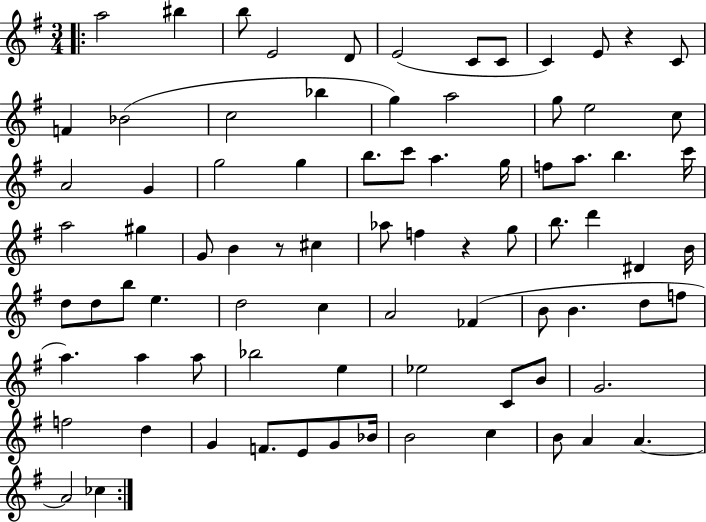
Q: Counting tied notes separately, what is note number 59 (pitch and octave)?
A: A5